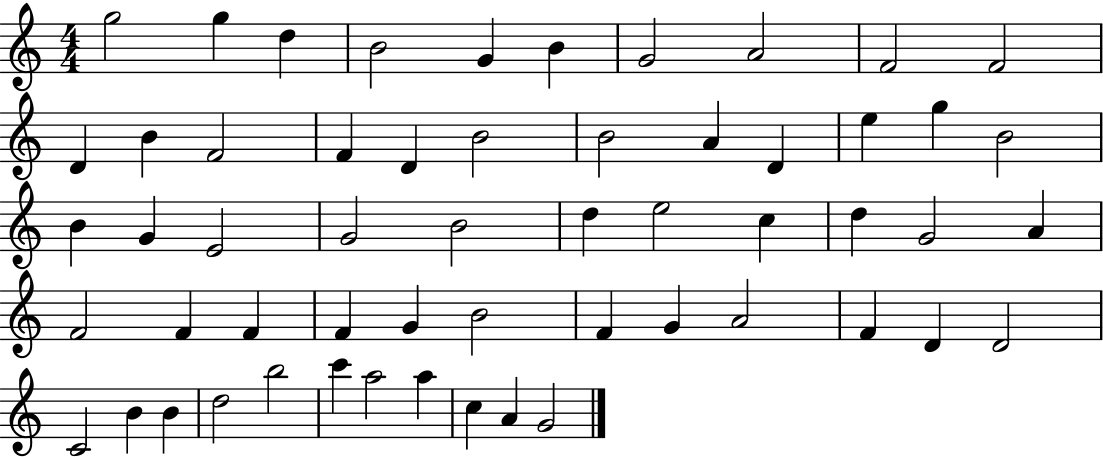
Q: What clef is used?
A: treble